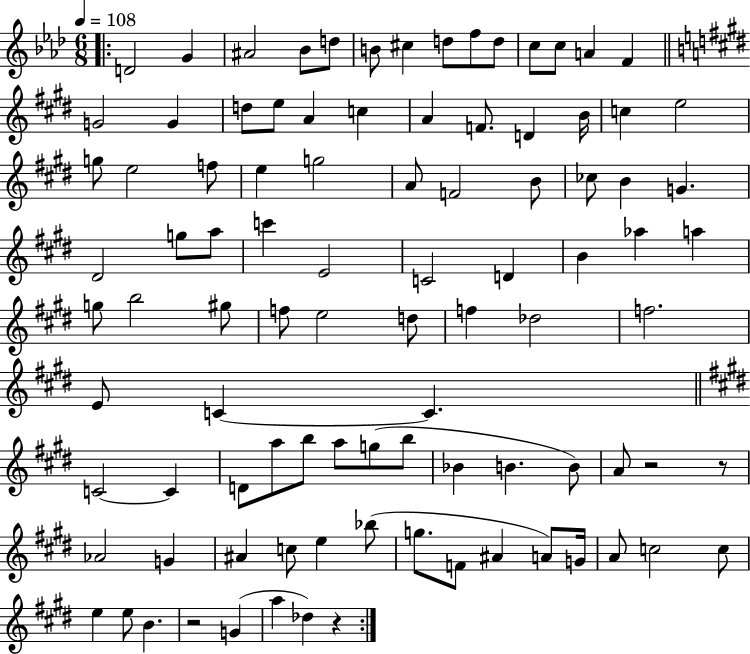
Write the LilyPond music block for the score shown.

{
  \clef treble
  \numericTimeSignature
  \time 6/8
  \key aes \major
  \tempo 4 = 108
  \repeat volta 2 { \bar ".|:" d'2 g'4 | ais'2 bes'8 d''8 | b'8 cis''4 d''8 f''8 d''8 | c''8 c''8 a'4 f'4 | \break \bar "||" \break \key e \major g'2 g'4 | d''8 e''8 a'4 c''4 | a'4 f'8. d'4 b'16 | c''4 e''2 | \break g''8 e''2 f''8 | e''4 g''2 | a'8 f'2 b'8 | ces''8 b'4 g'4. | \break dis'2 g''8 a''8 | c'''4 e'2 | c'2 d'4 | b'4 aes''4 a''4 | \break g''8 b''2 gis''8 | f''8 e''2 d''8 | f''4 des''2 | f''2. | \break e'8 c'4~ c'4. | \bar "||" \break \key e \major c'2~ c'4 | d'8 a''8 b''8 a''8 g''8( b''8 | bes'4 b'4. b'8) | a'8 r2 r8 | \break aes'2 g'4 | ais'4 c''8 e''4 bes''8( | g''8. f'8 ais'4 a'8) g'16 | a'8 c''2 c''8 | \break e''4 e''8 b'4. | r2 g'4( | a''4 des''4) r4 | }
}